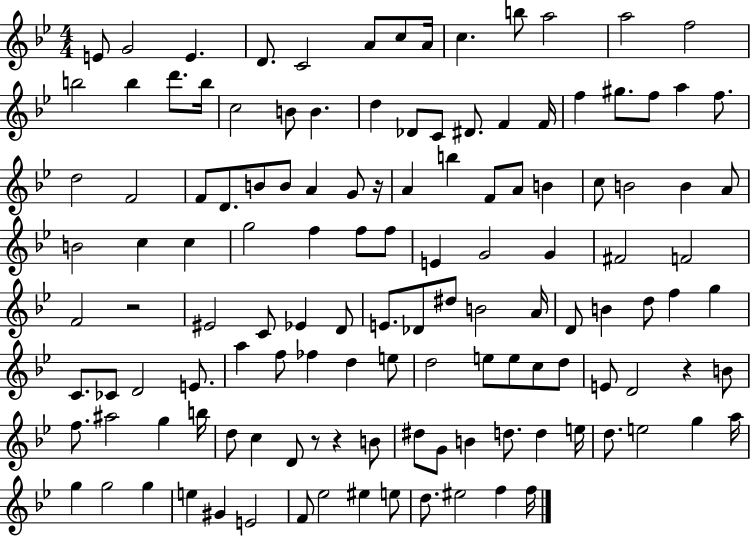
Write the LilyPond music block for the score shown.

{
  \clef treble
  \numericTimeSignature
  \time 4/4
  \key bes \major
  e'8 g'2 e'4. | d'8. c'2 a'8 c''8 a'16 | c''4. b''8 a''2 | a''2 f''2 | \break b''2 b''4 d'''8. b''16 | c''2 b'8 b'4. | d''4 des'8 c'8 dis'8. f'4 f'16 | f''4 gis''8. f''8 a''4 f''8. | \break d''2 f'2 | f'8 d'8. b'8 b'8 a'4 g'8 r16 | a'4 b''4 f'8 a'8 b'4 | c''8 b'2 b'4 a'8 | \break b'2 c''4 c''4 | g''2 f''4 f''8 f''8 | e'4 g'2 g'4 | fis'2 f'2 | \break f'2 r2 | eis'2 c'8 ees'4 d'8 | e'8. des'8 dis''8 b'2 a'16 | d'8 b'4 d''8 f''4 g''4 | \break c'8. ces'8 d'2 e'8. | a''4 f''8 fes''4 d''4 e''8 | d''2 e''8 e''8 c''8 d''8 | e'8 d'2 r4 b'8 | \break f''8. ais''2 g''4 b''16 | d''8 c''4 d'8 r8 r4 b'8 | dis''8 g'8 b'4 d''8. d''4 e''16 | d''8. e''2 g''4 a''16 | \break g''4 g''2 g''4 | e''4 gis'4 e'2 | f'8 ees''2 eis''4 e''8 | d''8. eis''2 f''4 f''16 | \break \bar "|."
}